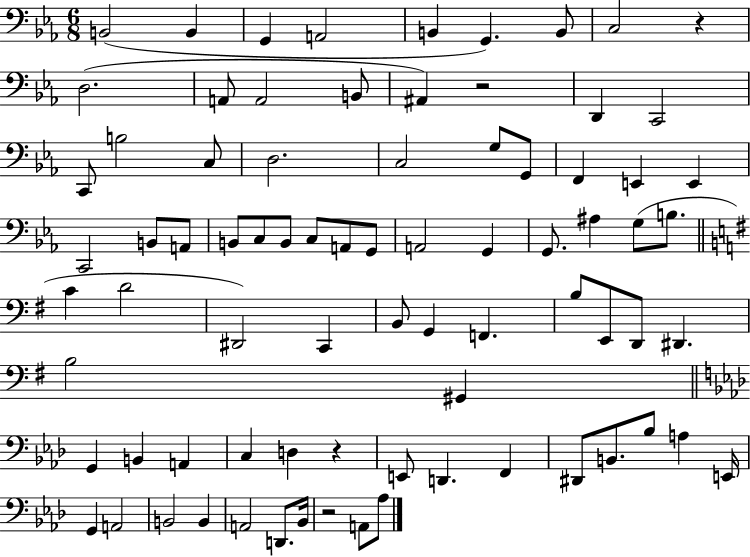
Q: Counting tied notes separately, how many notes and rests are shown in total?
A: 79